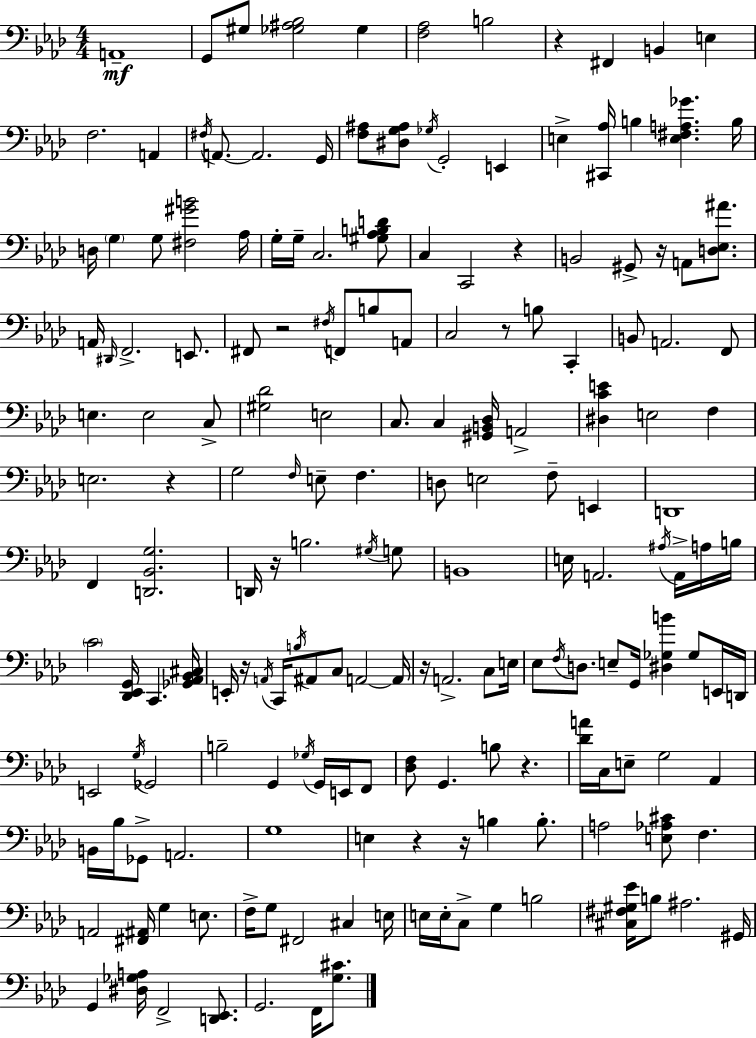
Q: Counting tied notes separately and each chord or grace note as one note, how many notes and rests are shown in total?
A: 180